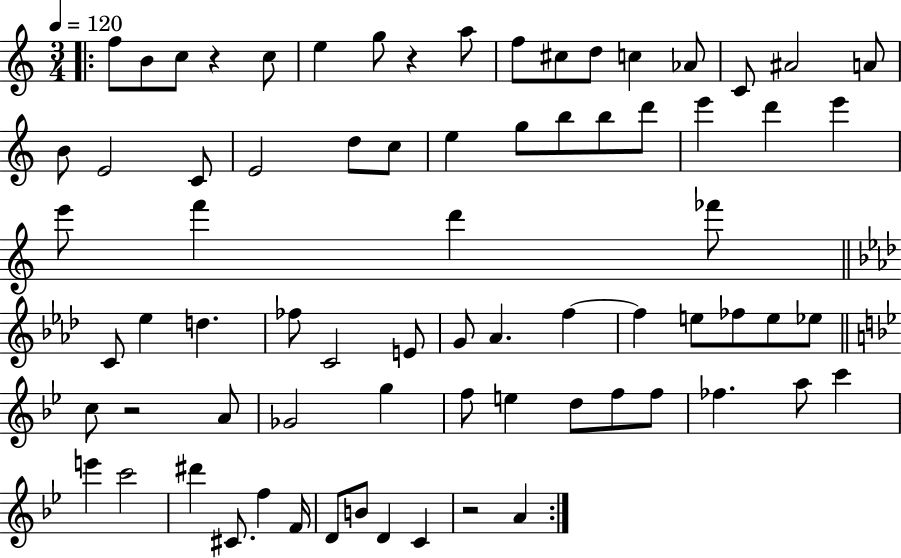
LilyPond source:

{
  \clef treble
  \numericTimeSignature
  \time 3/4
  \key c \major
  \tempo 4 = 120
  \repeat volta 2 { \bar ".|:" f''8 b'8 c''8 r4 c''8 | e''4 g''8 r4 a''8 | f''8 cis''8 d''8 c''4 aes'8 | c'8 ais'2 a'8 | \break b'8 e'2 c'8 | e'2 d''8 c''8 | e''4 g''8 b''8 b''8 d'''8 | e'''4 d'''4 e'''4 | \break e'''8 f'''4 d'''4 fes'''8 | \bar "||" \break \key aes \major c'8 ees''4 d''4. | fes''8 c'2 e'8 | g'8 aes'4. f''4~ | f''4 e''8 fes''8 e''8 ees''8 | \break \bar "||" \break \key bes \major c''8 r2 a'8 | ges'2 g''4 | f''8 e''4 d''8 f''8 f''8 | fes''4. a''8 c'''4 | \break e'''4 c'''2 | dis'''4 cis'8. f''4 f'16 | d'8 b'8 d'4 c'4 | r2 a'4 | \break }
}